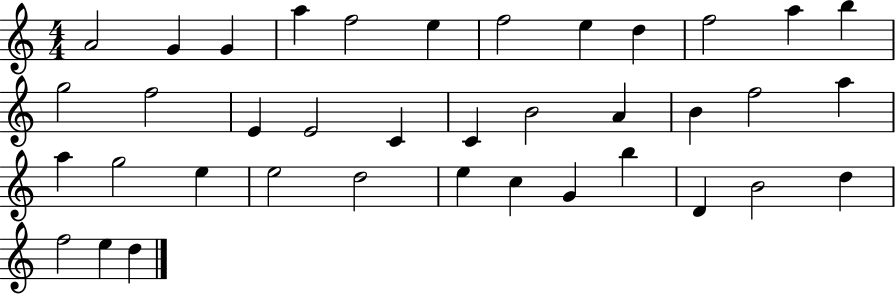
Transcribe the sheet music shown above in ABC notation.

X:1
T:
M:4/4
L:1/8
K:C
A4 G2 G2 | a2 f4 e2 | f4 e2 d2 | f4 a2 b2 |
g4 f4 | E2 E4 C2 | C2 B4 A2 | B2 f4 a2 |
a2 g4 e2 | e4 d4 | e2 c2 G2 b2 | D2 B4 d2 |
f4 e2 d2 |]